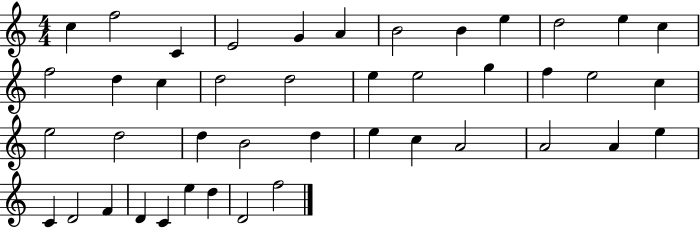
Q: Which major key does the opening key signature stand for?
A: C major